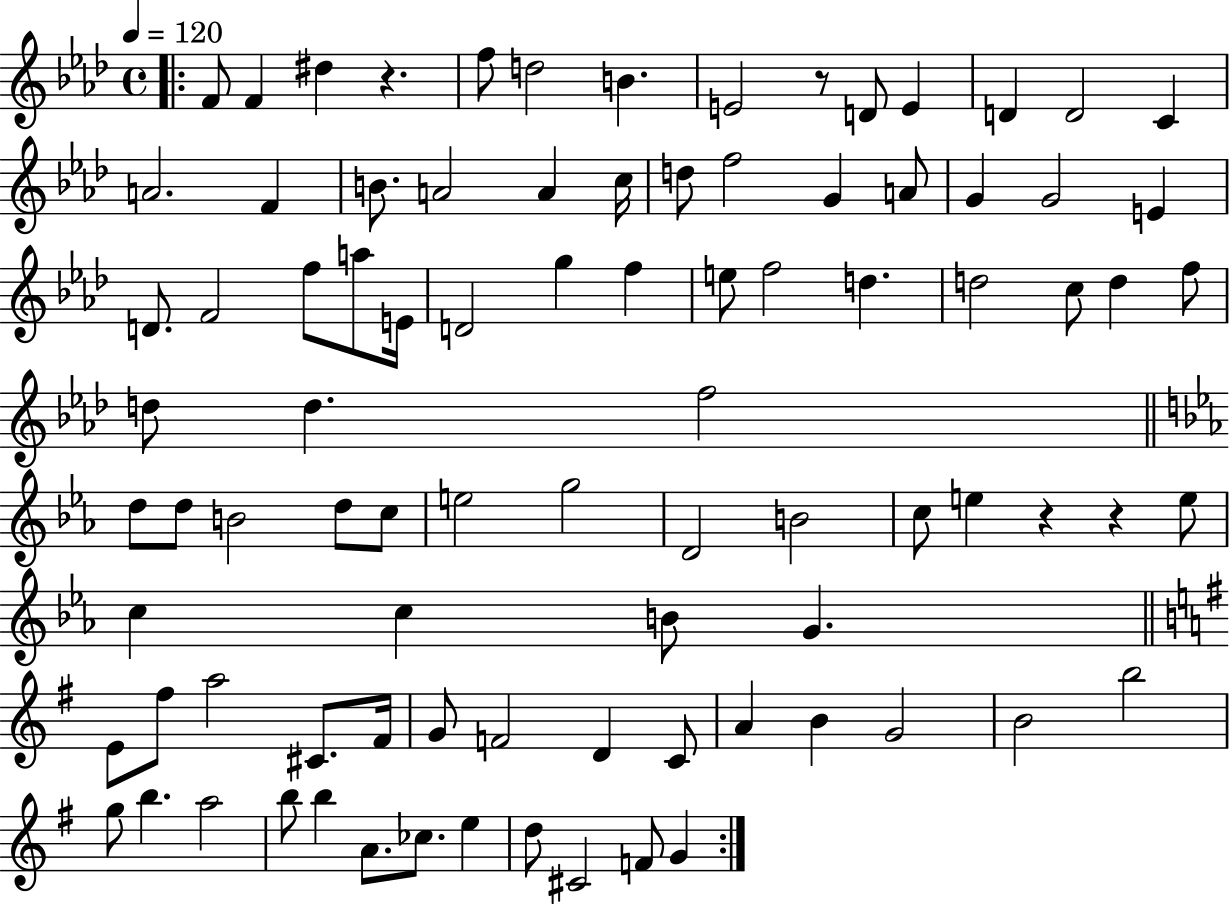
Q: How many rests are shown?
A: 4